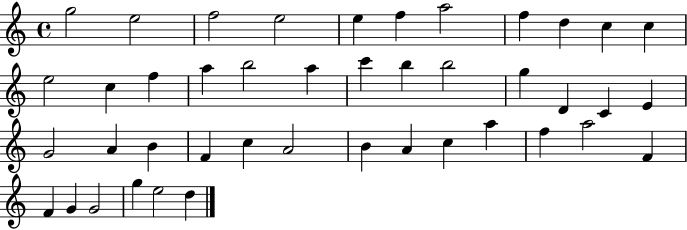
X:1
T:
M:C
L:1/8
K:C
g4 e4 | f4 e4 | e2 f2 a4 | f2 d2 c2 c2 |
e4 c2 f2 | a2 b4 a2 | c'2 b2 b4 | g2 D2 C2 E2 |
G4 A2 B2 | F2 c2 A4 | B2 A2 c2 a2 | f2 a4 F2 |
F2 G2 G4 | g2 e4 d2 |]